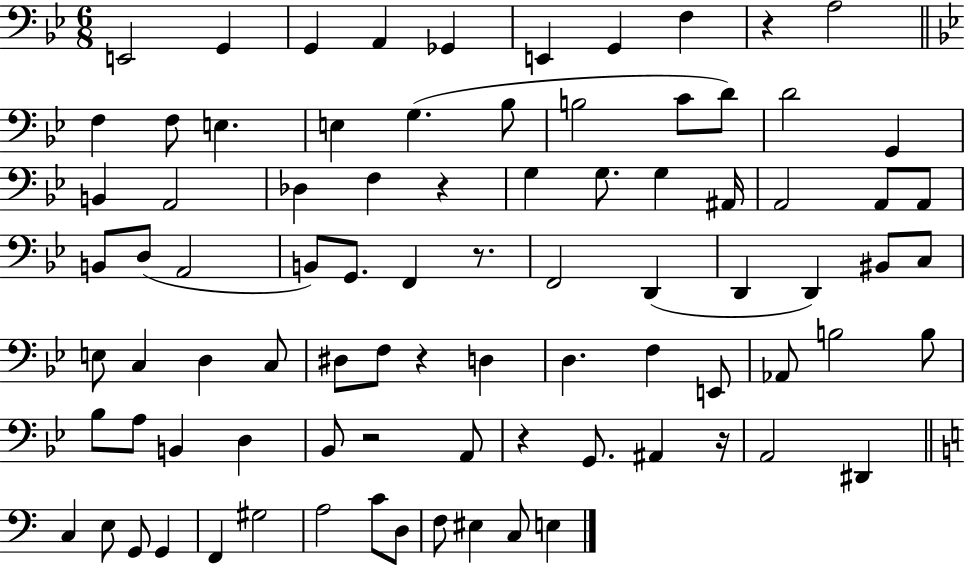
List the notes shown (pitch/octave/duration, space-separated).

E2/h G2/q G2/q A2/q Gb2/q E2/q G2/q F3/q R/q A3/h F3/q F3/e E3/q. E3/q G3/q. Bb3/e B3/h C4/e D4/e D4/h G2/q B2/q A2/h Db3/q F3/q R/q G3/q G3/e. G3/q A#2/s A2/h A2/e A2/e B2/e D3/e A2/h B2/e G2/e. F2/q R/e. F2/h D2/q D2/q D2/q B#2/e C3/e E3/e C3/q D3/q C3/e D#3/e F3/e R/q D3/q D3/q. F3/q E2/e Ab2/e B3/h B3/e Bb3/e A3/e B2/q D3/q Bb2/e R/h A2/e R/q G2/e. A#2/q R/s A2/h D#2/q C3/q E3/e G2/e G2/q F2/q G#3/h A3/h C4/e D3/e F3/e E#3/q C3/e E3/q